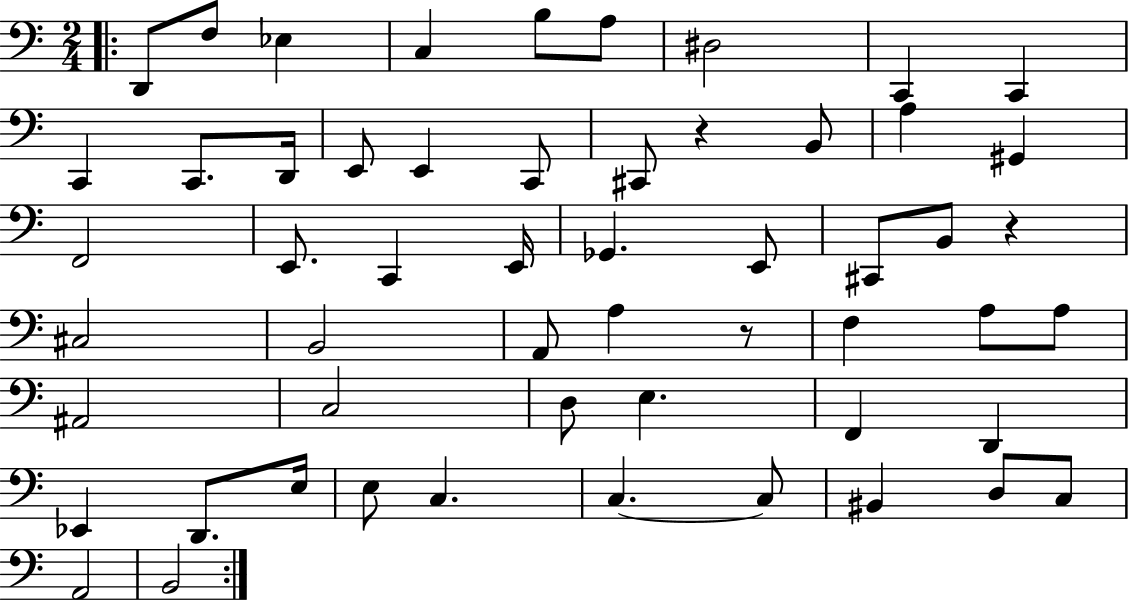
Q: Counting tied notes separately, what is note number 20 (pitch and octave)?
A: F2